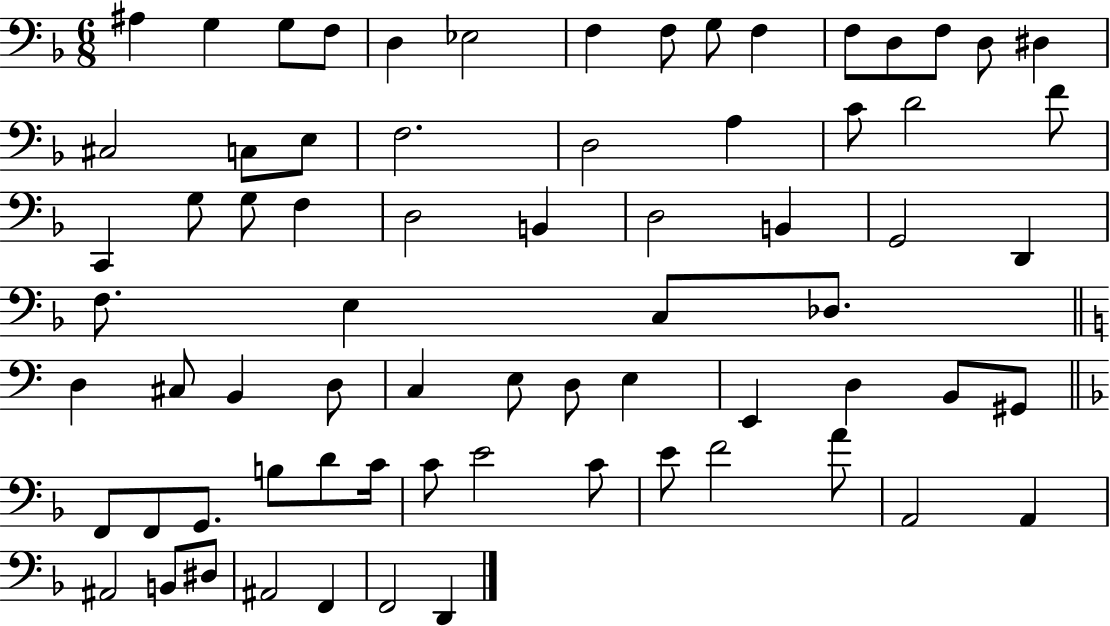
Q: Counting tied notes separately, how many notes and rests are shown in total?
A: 71